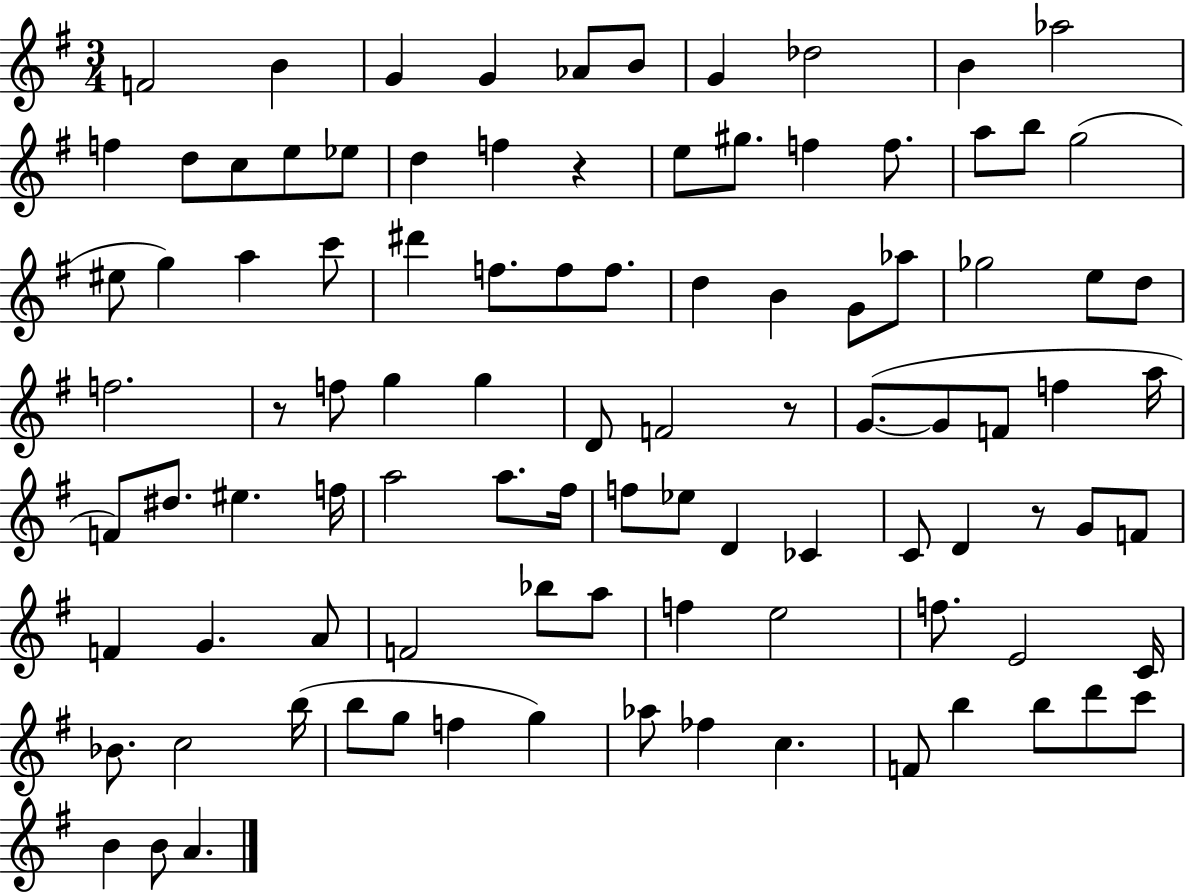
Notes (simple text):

F4/h B4/q G4/q G4/q Ab4/e B4/e G4/q Db5/h B4/q Ab5/h F5/q D5/e C5/e E5/e Eb5/e D5/q F5/q R/q E5/e G#5/e. F5/q F5/e. A5/e B5/e G5/h E#5/e G5/q A5/q C6/e D#6/q F5/e. F5/e F5/e. D5/q B4/q G4/e Ab5/e Gb5/h E5/e D5/e F5/h. R/e F5/e G5/q G5/q D4/e F4/h R/e G4/e. G4/e F4/e F5/q A5/s F4/e D#5/e. E#5/q. F5/s A5/h A5/e. F#5/s F5/e Eb5/e D4/q Cb4/q C4/e D4/q R/e G4/e F4/e F4/q G4/q. A4/e F4/h Bb5/e A5/e F5/q E5/h F5/e. E4/h C4/s Bb4/e. C5/h B5/s B5/e G5/e F5/q G5/q Ab5/e Fb5/q C5/q. F4/e B5/q B5/e D6/e C6/e B4/q B4/e A4/q.